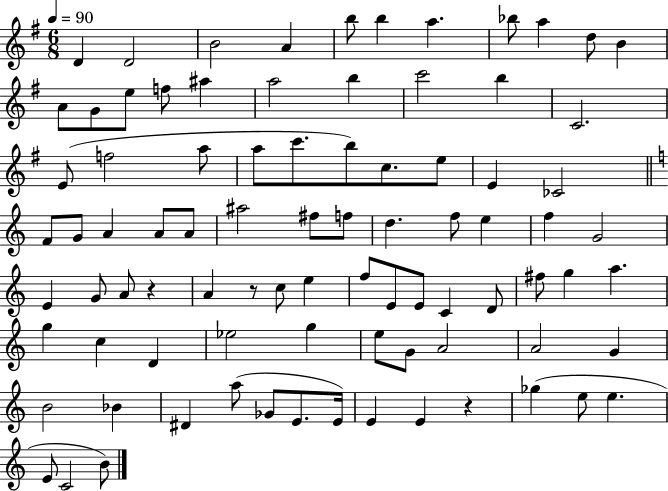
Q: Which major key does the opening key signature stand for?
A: G major